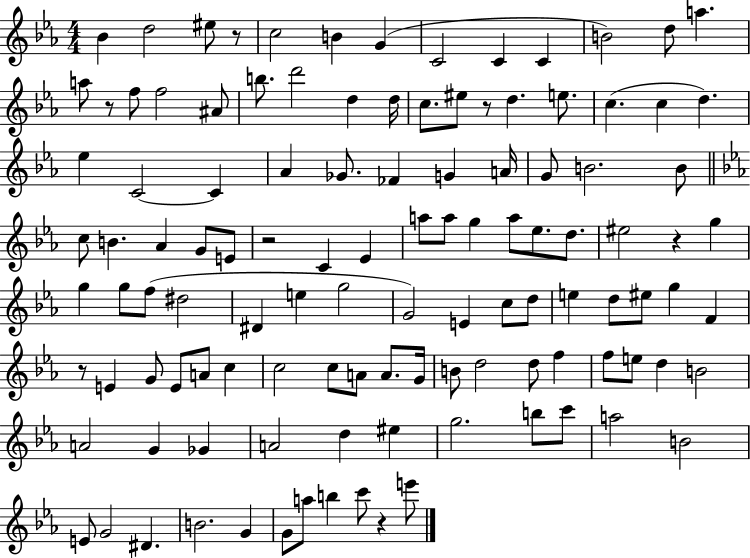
Bb4/q D5/h E#5/e R/e C5/h B4/q G4/q C4/h C4/q C4/q B4/h D5/e A5/q. A5/e R/e F5/e F5/h A#4/e B5/e. D6/h D5/q D5/s C5/e. E#5/e R/e D5/q. E5/e. C5/q. C5/q D5/q. Eb5/q C4/h C4/q Ab4/q Gb4/e. Fb4/q G4/q A4/s G4/e B4/h. B4/e C5/e B4/q. Ab4/q G4/e E4/e R/h C4/q Eb4/q A5/e A5/e G5/q A5/e Eb5/e. D5/e. E#5/h R/q G5/q G5/q G5/e F5/e D#5/h D#4/q E5/q G5/h G4/h E4/q C5/e D5/e E5/q D5/e E#5/e G5/q F4/q R/e E4/q G4/e E4/e A4/e C5/q C5/h C5/e A4/e A4/e. G4/s B4/e D5/h D5/e F5/q F5/e E5/e D5/q B4/h A4/h G4/q Gb4/q A4/h D5/q E#5/q G5/h. B5/e C6/e A5/h B4/h E4/e G4/h D#4/q. B4/h. G4/q G4/e A5/e B5/q C6/e R/q E6/e